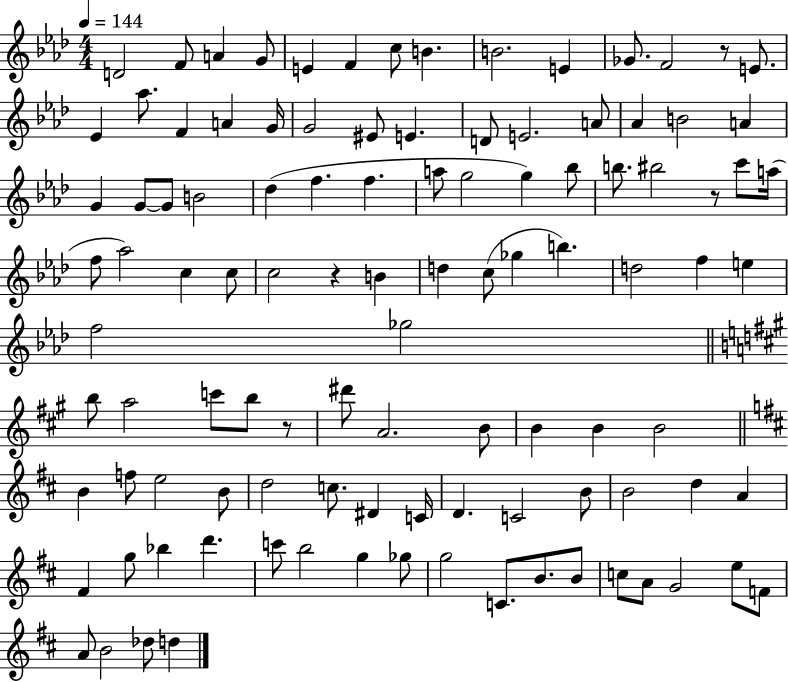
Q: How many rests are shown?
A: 4